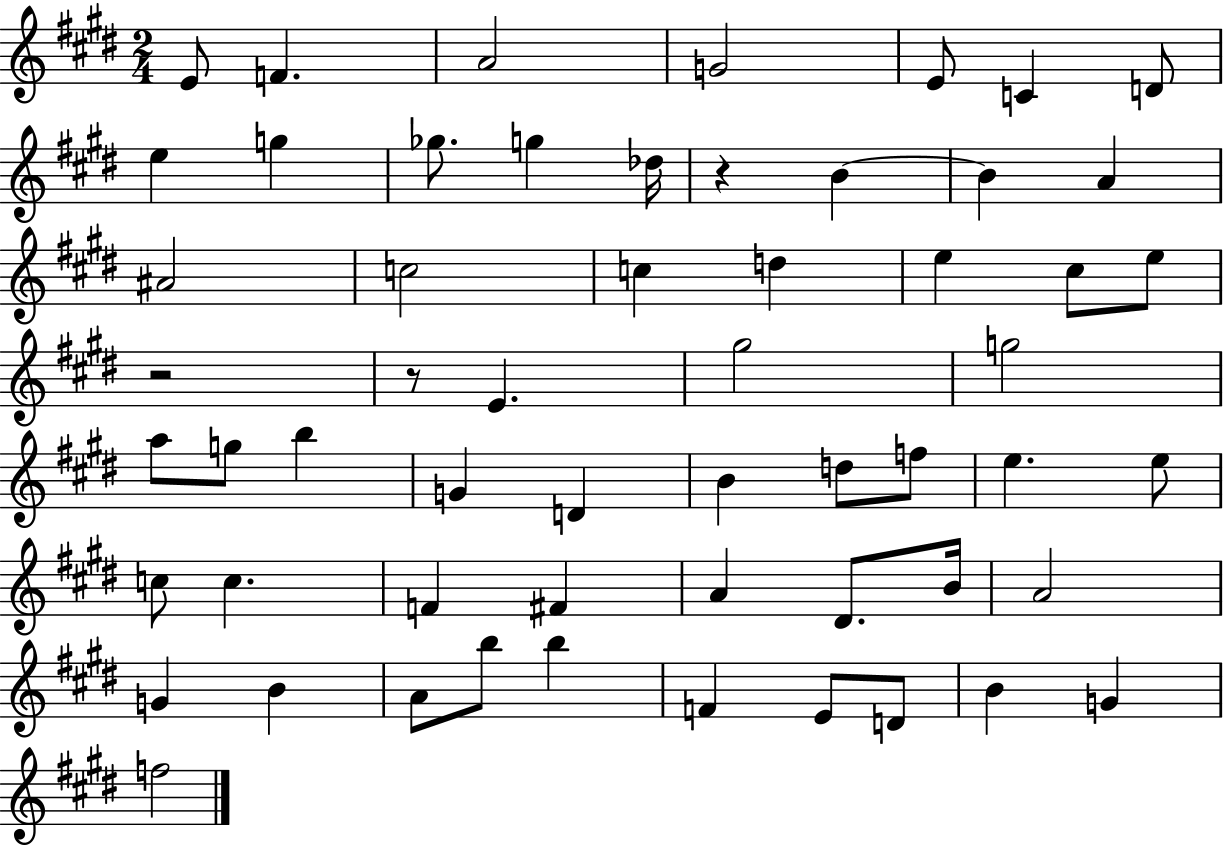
E4/e F4/q. A4/h G4/h E4/e C4/q D4/e E5/q G5/q Gb5/e. G5/q Db5/s R/q B4/q B4/q A4/q A#4/h C5/h C5/q D5/q E5/q C#5/e E5/e R/h R/e E4/q. G#5/h G5/h A5/e G5/e B5/q G4/q D4/q B4/q D5/e F5/e E5/q. E5/e C5/e C5/q. F4/q F#4/q A4/q D#4/e. B4/s A4/h G4/q B4/q A4/e B5/e B5/q F4/q E4/e D4/e B4/q G4/q F5/h